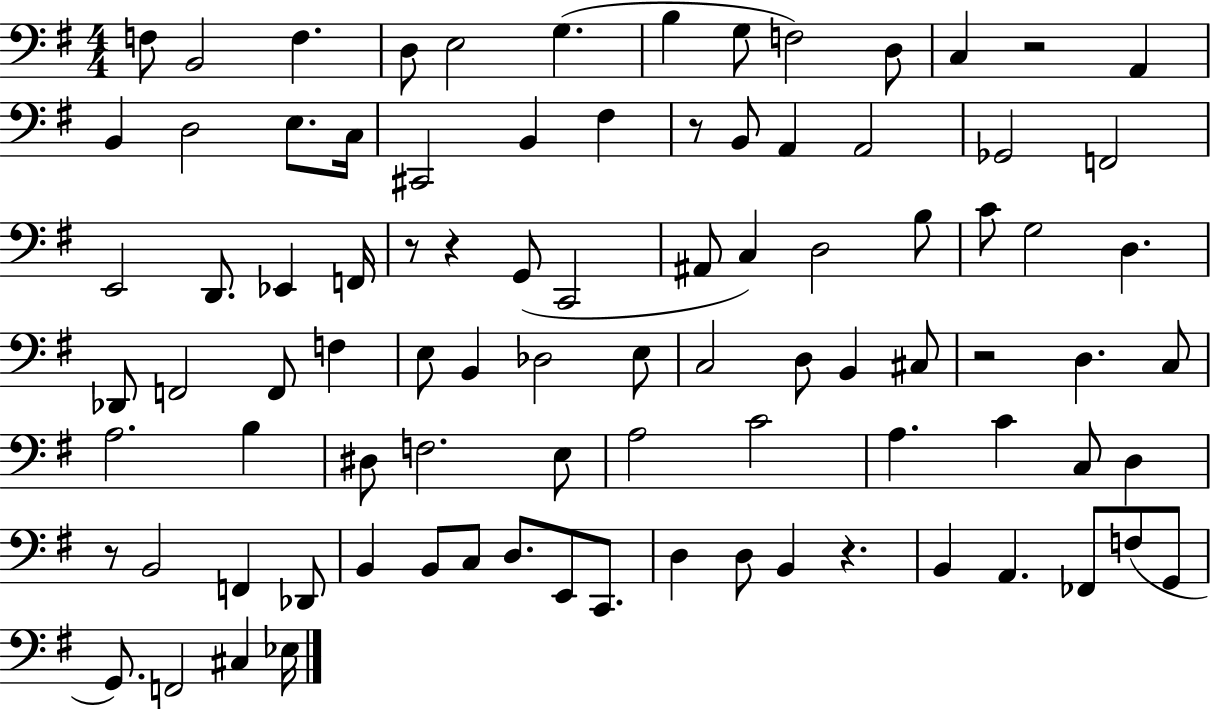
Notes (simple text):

F3/e B2/h F3/q. D3/e E3/h G3/q. B3/q G3/e F3/h D3/e C3/q R/h A2/q B2/q D3/h E3/e. C3/s C#2/h B2/q F#3/q R/e B2/e A2/q A2/h Gb2/h F2/h E2/h D2/e. Eb2/q F2/s R/e R/q G2/e C2/h A#2/e C3/q D3/h B3/e C4/e G3/h D3/q. Db2/e F2/h F2/e F3/q E3/e B2/q Db3/h E3/e C3/h D3/e B2/q C#3/e R/h D3/q. C3/e A3/h. B3/q D#3/e F3/h. E3/e A3/h C4/h A3/q. C4/q C3/e D3/q R/e B2/h F2/q Db2/e B2/q B2/e C3/e D3/e. E2/e C2/e. D3/q D3/e B2/q R/q. B2/q A2/q. Fb2/e F3/e G2/e G2/e. F2/h C#3/q Eb3/s